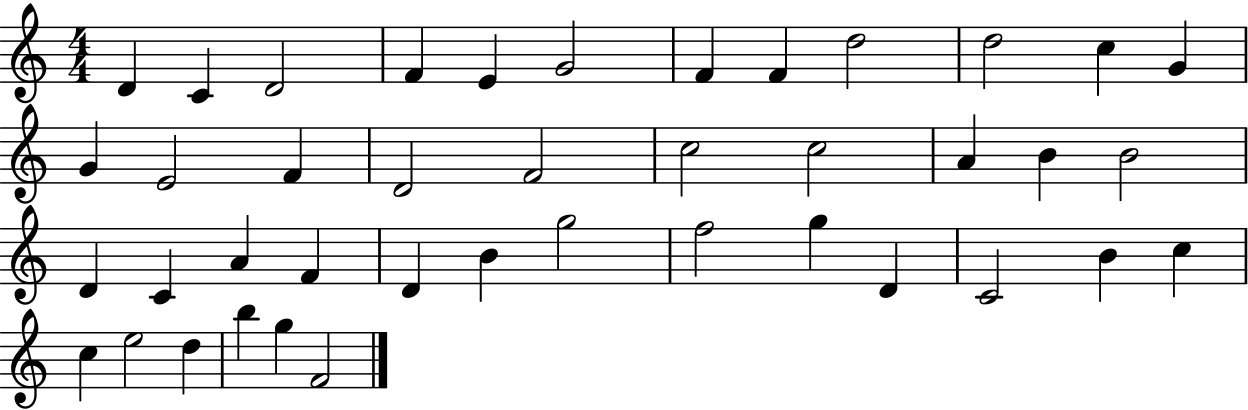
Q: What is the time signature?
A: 4/4